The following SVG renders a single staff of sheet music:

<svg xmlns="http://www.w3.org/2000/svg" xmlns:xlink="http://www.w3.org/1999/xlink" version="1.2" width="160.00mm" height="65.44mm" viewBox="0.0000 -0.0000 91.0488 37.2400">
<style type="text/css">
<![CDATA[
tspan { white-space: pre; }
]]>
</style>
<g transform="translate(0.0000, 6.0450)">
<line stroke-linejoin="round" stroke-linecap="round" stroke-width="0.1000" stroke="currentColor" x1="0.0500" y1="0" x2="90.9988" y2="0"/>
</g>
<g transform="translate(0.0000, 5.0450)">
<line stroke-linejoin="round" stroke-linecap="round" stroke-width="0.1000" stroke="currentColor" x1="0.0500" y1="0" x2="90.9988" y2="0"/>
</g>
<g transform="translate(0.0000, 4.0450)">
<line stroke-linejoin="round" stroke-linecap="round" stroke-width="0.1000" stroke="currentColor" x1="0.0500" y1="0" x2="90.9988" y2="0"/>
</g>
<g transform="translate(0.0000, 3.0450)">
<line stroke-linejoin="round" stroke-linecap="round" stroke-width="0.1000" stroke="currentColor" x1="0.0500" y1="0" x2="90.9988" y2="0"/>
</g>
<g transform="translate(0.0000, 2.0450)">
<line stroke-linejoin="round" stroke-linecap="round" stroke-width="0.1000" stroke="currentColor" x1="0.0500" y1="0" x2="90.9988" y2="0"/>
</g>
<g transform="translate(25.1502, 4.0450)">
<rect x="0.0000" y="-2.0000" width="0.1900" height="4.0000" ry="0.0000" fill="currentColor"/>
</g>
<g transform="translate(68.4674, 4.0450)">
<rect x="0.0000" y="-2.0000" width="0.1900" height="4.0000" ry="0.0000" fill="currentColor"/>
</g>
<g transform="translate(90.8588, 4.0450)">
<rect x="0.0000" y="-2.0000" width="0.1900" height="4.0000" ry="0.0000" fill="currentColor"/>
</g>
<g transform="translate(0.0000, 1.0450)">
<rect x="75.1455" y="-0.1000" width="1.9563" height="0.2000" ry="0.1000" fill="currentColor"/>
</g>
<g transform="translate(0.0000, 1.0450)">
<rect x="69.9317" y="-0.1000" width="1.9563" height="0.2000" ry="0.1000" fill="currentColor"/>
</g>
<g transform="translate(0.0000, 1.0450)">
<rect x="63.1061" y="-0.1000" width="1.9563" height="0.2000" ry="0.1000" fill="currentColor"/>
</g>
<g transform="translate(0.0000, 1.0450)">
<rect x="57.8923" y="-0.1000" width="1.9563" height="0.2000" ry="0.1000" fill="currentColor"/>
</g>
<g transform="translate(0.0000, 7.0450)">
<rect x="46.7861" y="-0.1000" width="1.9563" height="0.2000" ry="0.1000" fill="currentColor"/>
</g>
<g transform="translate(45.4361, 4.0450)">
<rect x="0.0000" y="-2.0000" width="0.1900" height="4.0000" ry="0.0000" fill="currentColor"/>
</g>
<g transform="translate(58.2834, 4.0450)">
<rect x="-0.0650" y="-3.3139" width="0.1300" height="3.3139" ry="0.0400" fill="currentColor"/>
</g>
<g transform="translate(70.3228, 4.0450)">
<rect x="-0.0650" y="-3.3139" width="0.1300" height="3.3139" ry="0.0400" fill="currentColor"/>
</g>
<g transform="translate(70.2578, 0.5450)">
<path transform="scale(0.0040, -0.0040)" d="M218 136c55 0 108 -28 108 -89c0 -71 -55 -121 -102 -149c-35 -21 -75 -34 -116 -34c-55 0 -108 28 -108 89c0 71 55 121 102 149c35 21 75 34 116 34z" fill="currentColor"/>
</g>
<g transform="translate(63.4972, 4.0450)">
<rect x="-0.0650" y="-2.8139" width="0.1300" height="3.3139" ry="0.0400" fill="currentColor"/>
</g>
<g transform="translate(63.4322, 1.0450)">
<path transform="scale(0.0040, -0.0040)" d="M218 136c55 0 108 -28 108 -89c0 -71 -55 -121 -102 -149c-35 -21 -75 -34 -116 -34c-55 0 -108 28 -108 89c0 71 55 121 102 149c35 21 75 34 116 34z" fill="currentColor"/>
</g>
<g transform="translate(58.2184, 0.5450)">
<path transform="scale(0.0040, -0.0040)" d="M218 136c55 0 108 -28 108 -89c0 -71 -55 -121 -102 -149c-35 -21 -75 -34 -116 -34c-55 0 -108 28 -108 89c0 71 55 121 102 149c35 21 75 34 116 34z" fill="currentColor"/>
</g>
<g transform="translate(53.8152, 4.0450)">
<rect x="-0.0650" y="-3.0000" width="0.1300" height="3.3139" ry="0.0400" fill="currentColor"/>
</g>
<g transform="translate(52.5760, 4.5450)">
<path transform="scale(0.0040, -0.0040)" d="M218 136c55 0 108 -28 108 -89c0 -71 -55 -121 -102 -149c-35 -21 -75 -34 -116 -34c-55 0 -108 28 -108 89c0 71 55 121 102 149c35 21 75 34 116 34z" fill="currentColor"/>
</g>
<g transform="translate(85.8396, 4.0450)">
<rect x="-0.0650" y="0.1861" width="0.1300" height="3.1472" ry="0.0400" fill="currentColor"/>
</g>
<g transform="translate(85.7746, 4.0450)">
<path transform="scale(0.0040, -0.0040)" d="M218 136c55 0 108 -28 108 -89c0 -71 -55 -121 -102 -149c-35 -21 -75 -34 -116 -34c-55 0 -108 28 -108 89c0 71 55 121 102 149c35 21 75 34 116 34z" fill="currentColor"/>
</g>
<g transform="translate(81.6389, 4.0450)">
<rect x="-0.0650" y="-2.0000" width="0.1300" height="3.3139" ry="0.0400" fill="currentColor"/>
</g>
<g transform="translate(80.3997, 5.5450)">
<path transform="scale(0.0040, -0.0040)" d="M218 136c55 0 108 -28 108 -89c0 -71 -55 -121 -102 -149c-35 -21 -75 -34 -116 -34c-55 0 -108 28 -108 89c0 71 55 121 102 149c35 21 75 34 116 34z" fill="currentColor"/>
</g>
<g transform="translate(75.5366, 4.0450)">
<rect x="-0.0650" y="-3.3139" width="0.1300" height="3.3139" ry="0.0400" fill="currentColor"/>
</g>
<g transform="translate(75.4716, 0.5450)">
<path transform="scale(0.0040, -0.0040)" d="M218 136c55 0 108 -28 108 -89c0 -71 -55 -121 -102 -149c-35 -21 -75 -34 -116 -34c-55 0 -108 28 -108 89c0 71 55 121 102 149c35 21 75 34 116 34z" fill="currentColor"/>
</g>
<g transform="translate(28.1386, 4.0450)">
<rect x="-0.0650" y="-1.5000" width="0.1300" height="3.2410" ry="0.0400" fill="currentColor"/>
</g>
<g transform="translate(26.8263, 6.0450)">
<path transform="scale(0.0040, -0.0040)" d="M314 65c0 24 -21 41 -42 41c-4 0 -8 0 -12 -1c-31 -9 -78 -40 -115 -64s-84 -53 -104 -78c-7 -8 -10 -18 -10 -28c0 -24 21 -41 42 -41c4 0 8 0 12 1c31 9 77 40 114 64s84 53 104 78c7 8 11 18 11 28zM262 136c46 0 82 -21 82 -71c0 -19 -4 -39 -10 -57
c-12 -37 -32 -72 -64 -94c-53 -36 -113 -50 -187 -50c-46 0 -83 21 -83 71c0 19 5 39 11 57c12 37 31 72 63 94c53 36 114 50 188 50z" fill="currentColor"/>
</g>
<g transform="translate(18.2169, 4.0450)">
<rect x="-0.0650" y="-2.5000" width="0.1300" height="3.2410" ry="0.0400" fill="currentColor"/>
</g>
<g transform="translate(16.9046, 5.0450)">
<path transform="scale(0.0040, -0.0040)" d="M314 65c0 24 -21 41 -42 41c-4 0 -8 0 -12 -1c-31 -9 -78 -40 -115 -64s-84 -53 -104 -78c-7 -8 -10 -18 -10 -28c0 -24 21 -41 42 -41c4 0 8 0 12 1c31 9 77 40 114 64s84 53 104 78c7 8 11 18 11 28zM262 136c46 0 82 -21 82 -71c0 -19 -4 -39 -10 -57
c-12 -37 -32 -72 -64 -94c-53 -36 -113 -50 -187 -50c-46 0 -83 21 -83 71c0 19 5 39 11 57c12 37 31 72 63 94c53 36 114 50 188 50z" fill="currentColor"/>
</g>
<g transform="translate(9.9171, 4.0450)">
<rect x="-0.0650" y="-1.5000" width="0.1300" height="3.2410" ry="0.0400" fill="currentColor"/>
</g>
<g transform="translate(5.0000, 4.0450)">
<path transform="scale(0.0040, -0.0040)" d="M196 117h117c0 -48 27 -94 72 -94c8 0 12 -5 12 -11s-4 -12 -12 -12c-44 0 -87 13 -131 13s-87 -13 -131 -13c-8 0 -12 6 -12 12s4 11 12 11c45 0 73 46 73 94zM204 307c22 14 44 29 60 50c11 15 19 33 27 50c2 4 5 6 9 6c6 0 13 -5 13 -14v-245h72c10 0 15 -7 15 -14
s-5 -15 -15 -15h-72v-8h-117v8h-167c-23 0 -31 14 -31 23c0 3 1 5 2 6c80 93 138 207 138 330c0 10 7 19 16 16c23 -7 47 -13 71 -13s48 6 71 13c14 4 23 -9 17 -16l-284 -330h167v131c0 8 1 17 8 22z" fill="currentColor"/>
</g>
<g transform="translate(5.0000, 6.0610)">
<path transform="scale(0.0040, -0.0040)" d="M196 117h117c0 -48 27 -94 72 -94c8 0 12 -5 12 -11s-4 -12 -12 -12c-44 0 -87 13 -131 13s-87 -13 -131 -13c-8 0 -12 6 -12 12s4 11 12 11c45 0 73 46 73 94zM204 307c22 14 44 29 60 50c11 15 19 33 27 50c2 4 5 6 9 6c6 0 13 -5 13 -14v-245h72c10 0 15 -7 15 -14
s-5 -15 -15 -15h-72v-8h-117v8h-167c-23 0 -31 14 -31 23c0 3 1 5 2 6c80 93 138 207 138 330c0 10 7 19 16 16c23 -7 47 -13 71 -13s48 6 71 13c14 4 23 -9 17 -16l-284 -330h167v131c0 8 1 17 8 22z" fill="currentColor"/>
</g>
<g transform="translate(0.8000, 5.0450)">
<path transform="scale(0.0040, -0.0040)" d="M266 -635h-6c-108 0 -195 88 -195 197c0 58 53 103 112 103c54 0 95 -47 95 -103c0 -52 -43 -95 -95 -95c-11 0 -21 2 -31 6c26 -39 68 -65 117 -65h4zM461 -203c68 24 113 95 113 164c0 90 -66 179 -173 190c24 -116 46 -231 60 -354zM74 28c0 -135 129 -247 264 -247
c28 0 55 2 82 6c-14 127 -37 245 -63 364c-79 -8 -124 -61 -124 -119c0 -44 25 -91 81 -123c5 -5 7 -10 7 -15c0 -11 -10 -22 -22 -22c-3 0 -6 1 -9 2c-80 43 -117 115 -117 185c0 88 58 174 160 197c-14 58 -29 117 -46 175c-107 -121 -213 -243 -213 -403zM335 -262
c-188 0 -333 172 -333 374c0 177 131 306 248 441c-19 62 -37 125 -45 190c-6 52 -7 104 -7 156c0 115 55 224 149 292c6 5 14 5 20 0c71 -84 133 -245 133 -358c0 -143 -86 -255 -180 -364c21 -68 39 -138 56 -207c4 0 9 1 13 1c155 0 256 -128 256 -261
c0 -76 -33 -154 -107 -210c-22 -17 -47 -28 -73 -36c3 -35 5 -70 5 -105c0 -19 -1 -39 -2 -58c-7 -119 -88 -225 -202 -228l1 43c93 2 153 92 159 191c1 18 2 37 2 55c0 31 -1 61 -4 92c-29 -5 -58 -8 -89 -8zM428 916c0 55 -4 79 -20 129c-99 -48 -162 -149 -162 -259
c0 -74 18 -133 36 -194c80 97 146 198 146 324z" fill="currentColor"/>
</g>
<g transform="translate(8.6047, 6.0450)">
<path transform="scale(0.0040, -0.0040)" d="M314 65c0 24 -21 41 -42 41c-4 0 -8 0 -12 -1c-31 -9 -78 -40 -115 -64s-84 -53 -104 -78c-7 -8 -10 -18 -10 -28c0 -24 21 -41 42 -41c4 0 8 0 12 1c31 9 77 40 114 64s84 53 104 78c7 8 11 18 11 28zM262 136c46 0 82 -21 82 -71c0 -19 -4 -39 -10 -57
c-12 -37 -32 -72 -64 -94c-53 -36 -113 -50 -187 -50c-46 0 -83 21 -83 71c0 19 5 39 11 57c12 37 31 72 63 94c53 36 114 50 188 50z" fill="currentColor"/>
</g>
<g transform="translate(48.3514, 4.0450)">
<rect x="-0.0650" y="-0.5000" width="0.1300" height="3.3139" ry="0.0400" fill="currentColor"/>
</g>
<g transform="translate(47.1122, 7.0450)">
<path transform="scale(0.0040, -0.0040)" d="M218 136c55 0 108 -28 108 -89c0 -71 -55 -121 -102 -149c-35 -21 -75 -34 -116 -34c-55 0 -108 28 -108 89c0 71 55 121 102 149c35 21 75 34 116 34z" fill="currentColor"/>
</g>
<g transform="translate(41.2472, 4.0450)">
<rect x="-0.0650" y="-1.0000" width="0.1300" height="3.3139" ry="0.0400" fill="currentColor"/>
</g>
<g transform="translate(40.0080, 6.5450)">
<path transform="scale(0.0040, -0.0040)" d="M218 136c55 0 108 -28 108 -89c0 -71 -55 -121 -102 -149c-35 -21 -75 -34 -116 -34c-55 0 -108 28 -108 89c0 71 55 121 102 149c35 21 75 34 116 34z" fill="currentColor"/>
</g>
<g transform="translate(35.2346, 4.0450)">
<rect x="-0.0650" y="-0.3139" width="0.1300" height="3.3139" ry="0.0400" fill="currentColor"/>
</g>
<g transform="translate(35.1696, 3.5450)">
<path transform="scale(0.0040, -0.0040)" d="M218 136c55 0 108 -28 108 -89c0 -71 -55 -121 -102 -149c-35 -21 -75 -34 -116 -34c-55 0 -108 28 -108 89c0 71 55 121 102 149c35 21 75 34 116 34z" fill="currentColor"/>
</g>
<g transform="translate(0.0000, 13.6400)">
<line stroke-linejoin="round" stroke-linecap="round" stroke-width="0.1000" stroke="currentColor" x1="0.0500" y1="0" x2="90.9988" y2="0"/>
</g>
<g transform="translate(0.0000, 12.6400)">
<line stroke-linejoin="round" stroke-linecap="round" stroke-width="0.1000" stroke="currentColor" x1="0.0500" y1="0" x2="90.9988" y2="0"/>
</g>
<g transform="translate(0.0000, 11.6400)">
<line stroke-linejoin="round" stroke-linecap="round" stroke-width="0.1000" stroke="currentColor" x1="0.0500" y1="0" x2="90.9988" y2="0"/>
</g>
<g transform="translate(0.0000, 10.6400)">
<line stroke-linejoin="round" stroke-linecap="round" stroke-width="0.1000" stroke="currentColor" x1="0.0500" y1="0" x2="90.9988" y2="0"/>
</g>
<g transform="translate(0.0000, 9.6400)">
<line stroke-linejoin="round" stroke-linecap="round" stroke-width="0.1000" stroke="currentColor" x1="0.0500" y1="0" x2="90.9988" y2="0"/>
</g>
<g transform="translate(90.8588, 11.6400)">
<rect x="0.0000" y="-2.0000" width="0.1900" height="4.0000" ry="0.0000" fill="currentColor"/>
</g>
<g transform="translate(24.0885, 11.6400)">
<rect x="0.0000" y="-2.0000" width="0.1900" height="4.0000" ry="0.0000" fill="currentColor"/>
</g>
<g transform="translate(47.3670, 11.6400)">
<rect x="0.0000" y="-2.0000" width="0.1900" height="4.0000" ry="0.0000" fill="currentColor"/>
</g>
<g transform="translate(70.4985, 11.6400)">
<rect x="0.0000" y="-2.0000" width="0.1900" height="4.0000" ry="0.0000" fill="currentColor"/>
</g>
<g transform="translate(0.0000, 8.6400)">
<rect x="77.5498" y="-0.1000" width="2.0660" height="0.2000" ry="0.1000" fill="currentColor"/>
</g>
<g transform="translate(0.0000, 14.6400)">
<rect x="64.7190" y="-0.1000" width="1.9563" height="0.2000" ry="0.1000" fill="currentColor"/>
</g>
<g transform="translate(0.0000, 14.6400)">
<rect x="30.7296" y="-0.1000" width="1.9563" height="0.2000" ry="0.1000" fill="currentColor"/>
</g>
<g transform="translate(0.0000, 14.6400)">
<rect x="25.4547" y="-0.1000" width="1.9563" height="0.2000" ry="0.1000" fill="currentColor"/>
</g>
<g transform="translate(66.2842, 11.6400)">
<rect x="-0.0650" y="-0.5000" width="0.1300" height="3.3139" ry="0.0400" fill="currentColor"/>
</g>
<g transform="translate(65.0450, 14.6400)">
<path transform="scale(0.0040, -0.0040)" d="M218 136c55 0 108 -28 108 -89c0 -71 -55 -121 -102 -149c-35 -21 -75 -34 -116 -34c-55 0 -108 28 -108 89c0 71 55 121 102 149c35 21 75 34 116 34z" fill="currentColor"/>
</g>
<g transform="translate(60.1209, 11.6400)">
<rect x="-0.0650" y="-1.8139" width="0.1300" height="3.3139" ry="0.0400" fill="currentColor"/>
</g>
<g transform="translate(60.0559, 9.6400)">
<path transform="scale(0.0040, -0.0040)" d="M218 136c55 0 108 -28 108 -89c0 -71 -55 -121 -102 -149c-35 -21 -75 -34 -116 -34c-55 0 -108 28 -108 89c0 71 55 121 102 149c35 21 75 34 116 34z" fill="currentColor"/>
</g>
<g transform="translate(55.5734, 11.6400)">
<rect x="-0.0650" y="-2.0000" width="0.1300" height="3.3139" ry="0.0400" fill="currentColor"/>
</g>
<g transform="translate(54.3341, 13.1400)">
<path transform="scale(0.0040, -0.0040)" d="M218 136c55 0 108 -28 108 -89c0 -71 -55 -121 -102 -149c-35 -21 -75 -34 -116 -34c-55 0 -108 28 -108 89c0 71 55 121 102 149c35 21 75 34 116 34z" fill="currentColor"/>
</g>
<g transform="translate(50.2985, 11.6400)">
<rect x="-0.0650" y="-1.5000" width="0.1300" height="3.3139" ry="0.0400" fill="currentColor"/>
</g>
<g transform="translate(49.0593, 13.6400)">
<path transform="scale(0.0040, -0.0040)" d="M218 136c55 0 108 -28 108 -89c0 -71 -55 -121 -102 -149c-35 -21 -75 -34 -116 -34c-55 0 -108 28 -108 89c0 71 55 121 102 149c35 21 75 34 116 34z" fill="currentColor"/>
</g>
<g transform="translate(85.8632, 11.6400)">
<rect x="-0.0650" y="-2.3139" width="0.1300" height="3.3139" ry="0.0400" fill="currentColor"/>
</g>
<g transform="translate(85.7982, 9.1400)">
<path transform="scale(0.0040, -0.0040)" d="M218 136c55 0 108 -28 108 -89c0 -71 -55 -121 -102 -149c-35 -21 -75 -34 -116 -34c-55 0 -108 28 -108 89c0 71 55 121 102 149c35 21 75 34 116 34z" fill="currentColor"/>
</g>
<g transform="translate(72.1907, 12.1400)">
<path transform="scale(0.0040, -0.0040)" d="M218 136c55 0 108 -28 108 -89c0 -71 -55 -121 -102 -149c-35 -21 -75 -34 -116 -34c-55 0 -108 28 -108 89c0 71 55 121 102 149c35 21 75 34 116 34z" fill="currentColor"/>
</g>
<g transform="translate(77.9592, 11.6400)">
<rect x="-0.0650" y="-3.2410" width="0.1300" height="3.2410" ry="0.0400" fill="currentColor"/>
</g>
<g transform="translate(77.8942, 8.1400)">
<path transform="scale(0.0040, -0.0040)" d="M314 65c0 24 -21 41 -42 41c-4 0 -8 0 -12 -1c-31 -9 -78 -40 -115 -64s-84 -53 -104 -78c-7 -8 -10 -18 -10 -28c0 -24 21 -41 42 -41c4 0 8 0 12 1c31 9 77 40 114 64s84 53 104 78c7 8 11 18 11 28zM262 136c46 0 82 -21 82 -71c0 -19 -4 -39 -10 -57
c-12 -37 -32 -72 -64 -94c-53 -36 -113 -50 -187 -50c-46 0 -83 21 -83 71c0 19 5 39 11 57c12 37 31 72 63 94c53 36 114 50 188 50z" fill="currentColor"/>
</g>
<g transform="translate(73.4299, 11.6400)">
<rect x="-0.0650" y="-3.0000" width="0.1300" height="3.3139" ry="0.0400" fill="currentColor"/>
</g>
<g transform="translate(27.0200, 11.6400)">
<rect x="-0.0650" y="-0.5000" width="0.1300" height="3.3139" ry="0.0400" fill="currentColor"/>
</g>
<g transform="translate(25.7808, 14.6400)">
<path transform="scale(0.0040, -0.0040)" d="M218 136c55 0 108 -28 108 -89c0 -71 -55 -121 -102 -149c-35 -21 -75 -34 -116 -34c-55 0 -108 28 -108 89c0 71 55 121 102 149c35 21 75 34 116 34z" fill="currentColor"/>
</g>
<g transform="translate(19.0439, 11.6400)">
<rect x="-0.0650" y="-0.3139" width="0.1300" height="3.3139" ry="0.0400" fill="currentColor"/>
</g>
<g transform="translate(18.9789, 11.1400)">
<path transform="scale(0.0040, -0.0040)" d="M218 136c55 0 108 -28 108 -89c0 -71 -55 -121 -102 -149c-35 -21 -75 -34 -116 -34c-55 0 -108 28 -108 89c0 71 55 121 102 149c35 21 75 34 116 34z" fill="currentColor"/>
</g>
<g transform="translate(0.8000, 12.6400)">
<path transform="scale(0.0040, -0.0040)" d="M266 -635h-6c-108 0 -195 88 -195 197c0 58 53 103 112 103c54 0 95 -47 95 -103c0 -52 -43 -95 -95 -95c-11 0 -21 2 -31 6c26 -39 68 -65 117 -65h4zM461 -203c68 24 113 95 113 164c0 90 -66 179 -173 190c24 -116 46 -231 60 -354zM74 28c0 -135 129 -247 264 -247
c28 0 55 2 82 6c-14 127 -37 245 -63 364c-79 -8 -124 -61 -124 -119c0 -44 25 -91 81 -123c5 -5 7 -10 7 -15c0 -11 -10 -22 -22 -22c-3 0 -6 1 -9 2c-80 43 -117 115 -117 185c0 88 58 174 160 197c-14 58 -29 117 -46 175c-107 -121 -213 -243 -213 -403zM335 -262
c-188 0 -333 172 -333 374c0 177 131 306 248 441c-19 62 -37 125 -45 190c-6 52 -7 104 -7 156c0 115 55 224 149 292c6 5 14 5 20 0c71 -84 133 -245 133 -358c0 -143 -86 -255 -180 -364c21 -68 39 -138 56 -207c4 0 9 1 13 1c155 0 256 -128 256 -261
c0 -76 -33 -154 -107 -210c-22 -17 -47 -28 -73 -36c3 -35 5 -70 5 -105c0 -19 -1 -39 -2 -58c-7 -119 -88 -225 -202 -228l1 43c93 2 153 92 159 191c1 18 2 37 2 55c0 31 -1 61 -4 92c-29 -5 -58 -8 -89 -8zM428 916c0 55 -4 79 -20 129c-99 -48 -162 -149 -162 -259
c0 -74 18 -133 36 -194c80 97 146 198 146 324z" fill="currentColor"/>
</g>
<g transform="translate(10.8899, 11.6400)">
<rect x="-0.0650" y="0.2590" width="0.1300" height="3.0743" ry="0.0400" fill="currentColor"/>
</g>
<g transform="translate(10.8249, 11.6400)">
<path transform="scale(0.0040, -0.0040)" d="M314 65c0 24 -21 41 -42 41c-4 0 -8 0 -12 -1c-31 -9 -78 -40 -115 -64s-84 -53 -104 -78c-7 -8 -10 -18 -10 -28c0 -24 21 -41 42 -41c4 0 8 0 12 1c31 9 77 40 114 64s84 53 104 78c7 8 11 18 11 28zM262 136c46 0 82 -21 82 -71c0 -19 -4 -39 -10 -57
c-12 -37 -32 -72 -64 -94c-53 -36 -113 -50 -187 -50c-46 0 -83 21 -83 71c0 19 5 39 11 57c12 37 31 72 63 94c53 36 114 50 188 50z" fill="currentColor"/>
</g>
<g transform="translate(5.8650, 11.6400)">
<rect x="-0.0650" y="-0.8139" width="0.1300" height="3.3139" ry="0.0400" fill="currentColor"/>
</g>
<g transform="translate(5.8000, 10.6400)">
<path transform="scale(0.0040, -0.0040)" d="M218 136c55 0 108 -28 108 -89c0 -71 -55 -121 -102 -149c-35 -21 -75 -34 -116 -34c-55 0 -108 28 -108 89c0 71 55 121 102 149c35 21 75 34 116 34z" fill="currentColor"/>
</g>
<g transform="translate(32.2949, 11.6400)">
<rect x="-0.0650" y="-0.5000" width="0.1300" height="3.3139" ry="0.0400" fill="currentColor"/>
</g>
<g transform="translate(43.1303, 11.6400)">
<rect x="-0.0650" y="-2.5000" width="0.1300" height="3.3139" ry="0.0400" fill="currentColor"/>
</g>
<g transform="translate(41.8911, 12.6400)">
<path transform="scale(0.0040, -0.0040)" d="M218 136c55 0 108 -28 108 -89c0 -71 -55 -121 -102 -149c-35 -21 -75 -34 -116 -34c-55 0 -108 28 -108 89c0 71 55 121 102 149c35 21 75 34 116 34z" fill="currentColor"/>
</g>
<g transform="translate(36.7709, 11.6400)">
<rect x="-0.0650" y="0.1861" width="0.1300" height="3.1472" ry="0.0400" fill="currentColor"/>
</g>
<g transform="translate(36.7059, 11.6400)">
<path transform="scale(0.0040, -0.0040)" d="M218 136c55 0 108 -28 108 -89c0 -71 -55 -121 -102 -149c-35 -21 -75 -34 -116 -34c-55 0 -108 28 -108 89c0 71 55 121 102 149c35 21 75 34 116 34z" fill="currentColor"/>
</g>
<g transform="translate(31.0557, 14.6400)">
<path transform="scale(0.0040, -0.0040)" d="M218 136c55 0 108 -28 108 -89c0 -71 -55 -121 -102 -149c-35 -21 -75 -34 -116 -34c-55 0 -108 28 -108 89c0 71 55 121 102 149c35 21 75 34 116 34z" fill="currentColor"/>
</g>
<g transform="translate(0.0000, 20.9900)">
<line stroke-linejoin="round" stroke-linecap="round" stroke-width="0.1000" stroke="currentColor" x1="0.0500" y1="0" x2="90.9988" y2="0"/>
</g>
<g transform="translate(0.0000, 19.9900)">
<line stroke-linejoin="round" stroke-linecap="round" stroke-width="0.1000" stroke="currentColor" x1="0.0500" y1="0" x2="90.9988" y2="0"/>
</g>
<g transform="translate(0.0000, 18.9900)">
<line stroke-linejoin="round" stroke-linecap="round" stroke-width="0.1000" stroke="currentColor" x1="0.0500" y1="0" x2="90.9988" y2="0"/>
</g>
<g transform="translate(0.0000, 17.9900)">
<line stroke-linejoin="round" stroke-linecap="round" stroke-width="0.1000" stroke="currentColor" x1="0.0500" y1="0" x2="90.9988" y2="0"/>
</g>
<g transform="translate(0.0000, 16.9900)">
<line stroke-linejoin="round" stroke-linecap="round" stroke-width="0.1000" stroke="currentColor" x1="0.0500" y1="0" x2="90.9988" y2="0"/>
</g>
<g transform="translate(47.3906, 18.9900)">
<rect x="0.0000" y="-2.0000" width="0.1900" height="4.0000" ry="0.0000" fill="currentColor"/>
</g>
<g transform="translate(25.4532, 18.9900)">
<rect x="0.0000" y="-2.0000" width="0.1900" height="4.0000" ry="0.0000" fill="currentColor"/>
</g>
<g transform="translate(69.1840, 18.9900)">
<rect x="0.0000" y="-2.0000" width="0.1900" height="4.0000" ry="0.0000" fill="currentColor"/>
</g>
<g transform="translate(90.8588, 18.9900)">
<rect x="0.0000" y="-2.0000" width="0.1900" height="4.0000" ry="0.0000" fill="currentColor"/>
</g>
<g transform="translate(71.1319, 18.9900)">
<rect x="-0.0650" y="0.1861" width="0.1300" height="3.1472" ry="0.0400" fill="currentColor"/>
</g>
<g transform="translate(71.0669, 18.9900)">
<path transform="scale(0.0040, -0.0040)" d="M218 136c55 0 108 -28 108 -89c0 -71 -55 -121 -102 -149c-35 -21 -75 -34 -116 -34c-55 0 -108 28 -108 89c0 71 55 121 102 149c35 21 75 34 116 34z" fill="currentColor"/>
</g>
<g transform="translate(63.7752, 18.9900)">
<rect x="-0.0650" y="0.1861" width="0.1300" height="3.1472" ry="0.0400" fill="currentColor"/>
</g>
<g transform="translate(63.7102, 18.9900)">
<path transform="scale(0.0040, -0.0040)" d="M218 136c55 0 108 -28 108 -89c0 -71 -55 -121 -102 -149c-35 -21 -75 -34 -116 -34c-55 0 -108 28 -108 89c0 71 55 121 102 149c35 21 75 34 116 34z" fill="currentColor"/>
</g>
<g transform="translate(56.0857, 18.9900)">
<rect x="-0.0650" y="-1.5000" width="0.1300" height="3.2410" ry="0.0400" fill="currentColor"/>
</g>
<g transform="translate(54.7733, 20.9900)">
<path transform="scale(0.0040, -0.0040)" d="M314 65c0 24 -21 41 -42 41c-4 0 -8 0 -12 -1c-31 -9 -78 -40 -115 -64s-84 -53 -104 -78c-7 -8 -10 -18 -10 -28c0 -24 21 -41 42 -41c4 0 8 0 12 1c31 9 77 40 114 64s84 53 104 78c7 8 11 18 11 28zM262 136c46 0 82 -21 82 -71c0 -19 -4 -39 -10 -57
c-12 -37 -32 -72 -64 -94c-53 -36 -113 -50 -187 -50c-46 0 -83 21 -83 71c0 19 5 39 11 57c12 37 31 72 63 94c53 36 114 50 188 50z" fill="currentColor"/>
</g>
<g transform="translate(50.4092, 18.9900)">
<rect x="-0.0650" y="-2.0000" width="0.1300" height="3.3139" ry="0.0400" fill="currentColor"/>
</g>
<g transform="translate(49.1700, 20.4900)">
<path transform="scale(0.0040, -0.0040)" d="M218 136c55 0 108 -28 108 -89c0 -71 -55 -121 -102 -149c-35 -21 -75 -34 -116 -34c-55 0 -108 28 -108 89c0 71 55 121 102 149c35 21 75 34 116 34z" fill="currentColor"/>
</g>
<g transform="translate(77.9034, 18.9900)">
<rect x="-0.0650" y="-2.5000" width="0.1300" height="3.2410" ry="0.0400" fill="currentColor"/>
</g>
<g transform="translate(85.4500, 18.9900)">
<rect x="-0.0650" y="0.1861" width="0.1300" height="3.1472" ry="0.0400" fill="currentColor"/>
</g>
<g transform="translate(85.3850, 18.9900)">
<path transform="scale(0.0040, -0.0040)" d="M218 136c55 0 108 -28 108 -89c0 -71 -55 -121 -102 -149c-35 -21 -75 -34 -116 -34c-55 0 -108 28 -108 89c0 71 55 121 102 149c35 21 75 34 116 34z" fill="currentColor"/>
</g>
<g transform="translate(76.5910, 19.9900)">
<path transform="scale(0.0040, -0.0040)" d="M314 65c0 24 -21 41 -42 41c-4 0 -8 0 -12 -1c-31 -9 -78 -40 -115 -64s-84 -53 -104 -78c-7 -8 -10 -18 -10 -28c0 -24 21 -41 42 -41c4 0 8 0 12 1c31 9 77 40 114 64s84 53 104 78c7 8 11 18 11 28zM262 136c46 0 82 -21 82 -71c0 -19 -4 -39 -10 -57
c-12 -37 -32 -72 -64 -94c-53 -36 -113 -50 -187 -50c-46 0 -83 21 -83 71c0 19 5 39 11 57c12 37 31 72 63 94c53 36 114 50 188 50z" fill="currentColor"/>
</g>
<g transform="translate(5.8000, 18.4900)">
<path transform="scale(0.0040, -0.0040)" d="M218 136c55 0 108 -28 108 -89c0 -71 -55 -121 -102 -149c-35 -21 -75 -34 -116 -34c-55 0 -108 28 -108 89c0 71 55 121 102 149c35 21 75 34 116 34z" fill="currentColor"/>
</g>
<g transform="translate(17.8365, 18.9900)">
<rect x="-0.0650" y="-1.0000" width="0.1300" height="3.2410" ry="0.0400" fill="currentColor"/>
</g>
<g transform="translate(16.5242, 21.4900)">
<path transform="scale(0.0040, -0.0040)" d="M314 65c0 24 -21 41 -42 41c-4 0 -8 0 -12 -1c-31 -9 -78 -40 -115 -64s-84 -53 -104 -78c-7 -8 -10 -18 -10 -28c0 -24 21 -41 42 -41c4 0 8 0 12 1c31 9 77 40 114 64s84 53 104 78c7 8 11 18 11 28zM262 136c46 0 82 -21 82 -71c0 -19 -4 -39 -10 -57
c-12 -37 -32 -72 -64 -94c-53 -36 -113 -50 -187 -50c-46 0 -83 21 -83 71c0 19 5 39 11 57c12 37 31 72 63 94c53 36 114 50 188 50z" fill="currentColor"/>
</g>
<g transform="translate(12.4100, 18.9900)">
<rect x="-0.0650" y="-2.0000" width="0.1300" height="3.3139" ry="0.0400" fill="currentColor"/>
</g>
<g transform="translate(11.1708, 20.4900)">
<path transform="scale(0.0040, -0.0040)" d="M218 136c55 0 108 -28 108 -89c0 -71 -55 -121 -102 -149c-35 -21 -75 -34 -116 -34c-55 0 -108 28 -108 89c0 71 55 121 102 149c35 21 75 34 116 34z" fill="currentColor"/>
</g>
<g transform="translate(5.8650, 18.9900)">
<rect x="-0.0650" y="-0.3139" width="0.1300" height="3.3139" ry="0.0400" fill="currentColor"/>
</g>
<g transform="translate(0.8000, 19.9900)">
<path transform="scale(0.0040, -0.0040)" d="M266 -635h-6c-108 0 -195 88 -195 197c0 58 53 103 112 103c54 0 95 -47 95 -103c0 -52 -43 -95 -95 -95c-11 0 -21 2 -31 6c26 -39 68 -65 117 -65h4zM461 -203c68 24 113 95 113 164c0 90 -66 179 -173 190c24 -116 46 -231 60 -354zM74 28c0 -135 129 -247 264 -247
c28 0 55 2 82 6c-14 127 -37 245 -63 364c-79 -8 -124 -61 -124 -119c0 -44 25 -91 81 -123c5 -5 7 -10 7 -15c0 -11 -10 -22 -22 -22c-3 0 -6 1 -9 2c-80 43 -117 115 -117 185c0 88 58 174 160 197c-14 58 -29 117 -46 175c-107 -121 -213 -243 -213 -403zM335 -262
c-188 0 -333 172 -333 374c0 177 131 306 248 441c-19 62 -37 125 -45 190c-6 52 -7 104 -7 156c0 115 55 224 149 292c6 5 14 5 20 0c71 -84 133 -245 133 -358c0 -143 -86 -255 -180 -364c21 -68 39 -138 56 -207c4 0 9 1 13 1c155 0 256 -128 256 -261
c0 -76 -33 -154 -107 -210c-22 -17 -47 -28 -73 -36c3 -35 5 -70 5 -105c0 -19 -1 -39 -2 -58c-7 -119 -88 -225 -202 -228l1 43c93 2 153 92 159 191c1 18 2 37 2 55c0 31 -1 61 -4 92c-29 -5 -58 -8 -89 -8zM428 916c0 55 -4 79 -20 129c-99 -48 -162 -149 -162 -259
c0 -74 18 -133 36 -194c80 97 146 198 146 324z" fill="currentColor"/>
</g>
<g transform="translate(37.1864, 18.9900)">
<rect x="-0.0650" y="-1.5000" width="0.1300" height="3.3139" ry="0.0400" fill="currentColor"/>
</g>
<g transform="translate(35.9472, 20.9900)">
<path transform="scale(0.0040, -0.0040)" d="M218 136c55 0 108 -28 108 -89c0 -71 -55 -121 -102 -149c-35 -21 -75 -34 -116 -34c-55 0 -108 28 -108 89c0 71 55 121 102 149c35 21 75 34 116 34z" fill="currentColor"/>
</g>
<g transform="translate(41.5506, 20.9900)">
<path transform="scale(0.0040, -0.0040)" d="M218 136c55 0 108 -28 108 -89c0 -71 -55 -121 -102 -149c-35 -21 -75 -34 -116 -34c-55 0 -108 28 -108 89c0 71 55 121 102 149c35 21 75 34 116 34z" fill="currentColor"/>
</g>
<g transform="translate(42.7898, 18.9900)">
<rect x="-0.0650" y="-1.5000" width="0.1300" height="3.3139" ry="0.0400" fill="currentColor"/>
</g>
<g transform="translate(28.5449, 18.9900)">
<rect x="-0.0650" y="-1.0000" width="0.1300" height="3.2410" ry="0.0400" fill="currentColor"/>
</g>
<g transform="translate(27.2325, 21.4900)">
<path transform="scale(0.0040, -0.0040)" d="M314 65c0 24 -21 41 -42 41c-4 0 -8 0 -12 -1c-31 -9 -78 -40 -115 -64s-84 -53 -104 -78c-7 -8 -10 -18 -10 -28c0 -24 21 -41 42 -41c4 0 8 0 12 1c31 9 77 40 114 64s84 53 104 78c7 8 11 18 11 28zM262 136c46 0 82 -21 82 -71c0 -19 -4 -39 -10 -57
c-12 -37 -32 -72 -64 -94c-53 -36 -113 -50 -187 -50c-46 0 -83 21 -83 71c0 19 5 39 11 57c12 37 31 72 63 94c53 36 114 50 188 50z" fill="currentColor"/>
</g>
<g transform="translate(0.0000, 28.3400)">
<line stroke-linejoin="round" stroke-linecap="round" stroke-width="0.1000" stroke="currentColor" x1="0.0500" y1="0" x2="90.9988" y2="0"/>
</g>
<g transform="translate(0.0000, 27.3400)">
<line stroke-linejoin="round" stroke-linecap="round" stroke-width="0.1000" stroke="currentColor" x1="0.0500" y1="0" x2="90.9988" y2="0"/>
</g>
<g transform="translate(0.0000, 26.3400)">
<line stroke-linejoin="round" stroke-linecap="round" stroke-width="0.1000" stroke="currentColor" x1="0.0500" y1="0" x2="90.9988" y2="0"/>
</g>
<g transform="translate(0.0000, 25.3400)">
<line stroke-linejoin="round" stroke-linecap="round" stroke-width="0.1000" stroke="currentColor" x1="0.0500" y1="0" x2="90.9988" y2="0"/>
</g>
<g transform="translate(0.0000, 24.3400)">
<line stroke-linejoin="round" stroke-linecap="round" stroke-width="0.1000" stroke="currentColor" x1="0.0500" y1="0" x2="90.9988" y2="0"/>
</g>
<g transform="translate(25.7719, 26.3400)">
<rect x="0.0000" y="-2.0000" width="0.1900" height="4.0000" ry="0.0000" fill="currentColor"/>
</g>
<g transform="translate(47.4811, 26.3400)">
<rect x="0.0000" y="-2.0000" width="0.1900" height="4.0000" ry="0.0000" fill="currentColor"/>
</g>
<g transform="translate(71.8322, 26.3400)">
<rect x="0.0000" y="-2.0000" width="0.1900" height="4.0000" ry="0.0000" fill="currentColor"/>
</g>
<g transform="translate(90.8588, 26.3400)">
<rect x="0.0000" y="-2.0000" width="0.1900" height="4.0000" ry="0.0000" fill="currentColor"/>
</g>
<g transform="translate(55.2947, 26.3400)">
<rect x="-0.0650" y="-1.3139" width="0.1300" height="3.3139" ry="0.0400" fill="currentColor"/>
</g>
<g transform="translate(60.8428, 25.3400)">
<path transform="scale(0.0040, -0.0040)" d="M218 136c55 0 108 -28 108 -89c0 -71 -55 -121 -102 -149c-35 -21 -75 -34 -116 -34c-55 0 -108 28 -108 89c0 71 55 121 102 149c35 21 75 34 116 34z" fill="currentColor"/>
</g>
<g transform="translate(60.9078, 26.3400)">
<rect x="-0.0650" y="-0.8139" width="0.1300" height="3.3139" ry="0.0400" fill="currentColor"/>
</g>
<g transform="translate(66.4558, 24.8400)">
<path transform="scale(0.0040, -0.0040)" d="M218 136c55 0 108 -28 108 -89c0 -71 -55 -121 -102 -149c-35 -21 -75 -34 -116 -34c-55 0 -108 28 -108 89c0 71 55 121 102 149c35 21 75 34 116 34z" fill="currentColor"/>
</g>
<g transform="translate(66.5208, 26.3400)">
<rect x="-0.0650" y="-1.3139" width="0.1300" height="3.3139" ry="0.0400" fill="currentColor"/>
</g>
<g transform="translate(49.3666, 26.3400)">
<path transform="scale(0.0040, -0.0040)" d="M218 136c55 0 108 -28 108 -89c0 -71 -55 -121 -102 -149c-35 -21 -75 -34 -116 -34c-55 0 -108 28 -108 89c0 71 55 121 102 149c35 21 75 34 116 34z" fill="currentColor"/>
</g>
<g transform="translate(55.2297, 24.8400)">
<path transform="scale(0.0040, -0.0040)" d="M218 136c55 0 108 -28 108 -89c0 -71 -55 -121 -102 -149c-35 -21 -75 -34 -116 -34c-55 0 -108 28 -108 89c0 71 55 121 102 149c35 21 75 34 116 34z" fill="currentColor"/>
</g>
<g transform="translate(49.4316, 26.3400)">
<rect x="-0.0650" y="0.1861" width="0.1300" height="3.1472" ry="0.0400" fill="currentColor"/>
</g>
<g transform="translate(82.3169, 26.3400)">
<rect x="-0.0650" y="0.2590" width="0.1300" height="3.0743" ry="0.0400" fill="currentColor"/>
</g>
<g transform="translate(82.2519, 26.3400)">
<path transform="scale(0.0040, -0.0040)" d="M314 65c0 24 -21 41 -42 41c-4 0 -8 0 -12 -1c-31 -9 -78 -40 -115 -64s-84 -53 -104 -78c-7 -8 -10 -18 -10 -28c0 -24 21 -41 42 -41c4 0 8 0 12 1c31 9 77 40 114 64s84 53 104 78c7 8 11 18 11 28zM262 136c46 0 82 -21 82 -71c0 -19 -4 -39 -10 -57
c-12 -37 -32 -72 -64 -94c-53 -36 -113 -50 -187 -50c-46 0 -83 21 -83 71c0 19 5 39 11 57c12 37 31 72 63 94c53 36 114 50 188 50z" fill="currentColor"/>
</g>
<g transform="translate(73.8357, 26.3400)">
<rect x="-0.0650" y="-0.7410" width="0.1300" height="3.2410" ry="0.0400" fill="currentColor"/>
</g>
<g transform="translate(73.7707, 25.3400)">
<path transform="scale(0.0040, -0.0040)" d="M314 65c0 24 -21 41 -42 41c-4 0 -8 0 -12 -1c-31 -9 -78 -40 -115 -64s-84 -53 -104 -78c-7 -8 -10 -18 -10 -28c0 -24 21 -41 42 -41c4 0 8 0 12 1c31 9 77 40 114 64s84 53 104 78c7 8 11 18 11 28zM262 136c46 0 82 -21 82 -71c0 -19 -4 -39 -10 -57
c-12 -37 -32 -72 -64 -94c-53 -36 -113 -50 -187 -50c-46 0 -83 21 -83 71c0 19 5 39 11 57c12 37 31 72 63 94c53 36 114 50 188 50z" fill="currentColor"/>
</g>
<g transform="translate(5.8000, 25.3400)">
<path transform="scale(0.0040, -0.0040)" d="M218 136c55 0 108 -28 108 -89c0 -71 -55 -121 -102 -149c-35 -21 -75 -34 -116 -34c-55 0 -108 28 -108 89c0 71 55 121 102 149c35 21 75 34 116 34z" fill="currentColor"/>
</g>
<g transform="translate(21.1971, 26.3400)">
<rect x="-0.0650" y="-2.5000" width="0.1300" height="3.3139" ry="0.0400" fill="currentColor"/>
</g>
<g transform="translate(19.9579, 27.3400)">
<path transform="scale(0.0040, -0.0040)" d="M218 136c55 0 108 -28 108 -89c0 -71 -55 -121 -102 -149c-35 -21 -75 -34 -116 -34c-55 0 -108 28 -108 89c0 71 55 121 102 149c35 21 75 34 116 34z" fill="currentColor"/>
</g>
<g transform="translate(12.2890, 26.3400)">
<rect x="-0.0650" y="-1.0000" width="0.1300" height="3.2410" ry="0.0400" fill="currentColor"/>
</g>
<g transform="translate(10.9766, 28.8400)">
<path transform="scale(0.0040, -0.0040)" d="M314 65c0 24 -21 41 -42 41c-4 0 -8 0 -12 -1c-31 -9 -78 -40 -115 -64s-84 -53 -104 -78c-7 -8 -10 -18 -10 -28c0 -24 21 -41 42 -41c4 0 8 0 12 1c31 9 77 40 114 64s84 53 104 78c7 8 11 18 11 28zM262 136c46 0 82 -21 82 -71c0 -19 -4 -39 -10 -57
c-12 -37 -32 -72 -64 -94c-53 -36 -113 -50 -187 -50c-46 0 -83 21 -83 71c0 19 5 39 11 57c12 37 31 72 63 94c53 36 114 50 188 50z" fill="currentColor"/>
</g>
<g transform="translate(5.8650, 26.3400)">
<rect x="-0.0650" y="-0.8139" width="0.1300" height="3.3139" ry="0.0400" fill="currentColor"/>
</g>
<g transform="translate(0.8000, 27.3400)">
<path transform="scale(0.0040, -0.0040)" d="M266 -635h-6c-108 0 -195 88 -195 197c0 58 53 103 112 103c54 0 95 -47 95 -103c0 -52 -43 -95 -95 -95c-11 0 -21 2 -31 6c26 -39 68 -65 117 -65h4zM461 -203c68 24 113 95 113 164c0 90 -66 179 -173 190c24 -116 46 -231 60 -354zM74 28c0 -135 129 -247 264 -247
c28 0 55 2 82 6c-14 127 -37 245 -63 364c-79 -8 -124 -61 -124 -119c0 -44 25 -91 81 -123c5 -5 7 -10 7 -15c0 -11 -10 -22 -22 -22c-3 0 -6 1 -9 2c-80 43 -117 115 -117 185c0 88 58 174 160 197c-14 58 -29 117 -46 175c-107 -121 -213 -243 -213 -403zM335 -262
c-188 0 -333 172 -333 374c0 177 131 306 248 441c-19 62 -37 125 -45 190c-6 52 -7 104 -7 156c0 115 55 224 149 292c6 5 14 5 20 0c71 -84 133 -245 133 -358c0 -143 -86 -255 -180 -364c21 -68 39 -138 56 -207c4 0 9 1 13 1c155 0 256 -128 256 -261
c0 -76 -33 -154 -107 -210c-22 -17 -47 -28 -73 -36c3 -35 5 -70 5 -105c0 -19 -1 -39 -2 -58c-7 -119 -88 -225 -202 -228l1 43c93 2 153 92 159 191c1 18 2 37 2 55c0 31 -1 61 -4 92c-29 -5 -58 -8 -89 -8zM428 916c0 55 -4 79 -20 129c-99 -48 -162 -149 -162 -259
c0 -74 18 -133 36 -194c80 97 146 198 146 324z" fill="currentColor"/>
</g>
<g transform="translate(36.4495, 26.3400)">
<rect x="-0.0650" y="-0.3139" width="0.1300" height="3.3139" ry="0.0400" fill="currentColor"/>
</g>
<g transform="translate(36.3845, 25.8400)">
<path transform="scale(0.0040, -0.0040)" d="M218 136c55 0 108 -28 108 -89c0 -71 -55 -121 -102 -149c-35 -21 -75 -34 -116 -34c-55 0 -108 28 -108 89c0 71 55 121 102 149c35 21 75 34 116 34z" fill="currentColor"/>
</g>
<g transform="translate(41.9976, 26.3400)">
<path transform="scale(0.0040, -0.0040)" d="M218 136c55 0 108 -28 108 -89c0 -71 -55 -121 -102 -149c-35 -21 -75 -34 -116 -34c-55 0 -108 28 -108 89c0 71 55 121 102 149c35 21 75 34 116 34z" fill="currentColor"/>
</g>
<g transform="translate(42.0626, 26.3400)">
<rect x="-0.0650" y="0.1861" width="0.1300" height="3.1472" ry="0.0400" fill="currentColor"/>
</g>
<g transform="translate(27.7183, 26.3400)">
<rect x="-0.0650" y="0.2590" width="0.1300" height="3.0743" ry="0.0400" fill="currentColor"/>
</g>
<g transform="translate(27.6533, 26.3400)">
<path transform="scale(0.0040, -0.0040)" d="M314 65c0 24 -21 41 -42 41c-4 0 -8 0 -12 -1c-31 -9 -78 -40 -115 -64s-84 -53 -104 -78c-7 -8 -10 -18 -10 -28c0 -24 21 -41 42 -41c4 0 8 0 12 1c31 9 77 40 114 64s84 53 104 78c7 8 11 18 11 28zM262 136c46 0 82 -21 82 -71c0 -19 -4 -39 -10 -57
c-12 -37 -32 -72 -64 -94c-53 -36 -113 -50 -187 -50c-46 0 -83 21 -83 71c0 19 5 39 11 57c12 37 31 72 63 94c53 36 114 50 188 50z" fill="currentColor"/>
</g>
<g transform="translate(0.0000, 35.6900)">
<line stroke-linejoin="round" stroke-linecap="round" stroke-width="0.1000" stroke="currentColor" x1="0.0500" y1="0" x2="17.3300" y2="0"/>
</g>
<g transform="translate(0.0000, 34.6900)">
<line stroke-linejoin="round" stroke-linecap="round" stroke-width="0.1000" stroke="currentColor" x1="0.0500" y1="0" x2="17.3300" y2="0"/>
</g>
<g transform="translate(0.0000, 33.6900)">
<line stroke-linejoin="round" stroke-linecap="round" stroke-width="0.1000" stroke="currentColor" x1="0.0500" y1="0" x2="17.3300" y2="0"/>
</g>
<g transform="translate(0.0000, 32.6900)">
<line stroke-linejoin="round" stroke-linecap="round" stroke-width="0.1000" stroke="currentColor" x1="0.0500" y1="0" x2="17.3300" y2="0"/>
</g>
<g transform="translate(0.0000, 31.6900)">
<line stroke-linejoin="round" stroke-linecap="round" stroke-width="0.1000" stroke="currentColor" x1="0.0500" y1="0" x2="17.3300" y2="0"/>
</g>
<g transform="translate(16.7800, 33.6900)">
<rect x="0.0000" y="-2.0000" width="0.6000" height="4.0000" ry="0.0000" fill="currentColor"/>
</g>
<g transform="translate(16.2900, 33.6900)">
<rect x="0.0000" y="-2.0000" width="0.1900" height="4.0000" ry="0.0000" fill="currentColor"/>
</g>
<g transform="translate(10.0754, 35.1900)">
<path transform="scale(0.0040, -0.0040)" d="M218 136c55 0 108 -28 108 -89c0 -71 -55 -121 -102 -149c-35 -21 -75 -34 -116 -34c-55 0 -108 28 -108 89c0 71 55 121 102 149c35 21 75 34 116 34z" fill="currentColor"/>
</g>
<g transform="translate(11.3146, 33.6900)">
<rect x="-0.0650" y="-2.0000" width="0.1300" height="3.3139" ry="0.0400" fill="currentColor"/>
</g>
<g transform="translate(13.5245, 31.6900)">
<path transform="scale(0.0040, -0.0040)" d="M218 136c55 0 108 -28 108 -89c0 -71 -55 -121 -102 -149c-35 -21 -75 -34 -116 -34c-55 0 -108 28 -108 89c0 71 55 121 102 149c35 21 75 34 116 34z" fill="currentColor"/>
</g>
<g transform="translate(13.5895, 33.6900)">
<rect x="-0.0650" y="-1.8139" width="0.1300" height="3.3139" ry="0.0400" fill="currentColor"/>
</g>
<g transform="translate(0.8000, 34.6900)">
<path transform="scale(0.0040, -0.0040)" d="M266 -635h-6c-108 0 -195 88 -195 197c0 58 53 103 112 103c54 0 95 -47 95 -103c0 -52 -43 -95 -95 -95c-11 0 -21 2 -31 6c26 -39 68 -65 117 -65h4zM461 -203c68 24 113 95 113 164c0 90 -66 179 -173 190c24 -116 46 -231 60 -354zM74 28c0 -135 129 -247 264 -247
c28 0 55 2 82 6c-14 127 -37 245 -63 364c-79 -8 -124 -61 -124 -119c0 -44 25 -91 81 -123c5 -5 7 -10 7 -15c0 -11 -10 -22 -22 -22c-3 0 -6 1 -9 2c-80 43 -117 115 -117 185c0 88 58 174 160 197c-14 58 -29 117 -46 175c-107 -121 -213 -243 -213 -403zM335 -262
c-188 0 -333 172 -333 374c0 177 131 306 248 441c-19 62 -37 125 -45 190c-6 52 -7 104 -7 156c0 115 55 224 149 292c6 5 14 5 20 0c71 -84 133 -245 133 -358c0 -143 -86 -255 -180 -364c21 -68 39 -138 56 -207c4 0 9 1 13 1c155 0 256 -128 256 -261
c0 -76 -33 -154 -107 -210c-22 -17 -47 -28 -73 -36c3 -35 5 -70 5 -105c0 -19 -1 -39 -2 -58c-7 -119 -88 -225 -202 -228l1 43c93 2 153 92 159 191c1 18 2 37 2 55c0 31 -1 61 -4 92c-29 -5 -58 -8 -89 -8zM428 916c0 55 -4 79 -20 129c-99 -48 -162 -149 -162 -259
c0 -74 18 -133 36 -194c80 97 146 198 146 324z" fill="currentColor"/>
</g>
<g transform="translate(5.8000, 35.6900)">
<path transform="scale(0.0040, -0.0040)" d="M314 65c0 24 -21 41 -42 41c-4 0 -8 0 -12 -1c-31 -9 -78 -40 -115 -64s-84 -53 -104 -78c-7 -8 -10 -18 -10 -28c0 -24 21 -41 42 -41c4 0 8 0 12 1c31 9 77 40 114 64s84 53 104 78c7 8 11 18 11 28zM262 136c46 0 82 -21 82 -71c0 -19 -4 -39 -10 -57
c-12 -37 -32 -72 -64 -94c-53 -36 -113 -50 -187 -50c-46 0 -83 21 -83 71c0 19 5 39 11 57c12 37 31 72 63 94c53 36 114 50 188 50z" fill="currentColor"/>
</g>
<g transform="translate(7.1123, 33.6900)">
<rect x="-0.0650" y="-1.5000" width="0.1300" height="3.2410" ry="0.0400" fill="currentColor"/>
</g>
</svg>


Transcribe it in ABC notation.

X:1
T:
M:4/4
L:1/8
K:C
E4 G4 | E4 c2 D2 | C2 A2 b2 a2 | b2 b2 F2 B2 |
d2 B4 c2 | C2 C2 B2 G2 | E2 F2 f2 C2 | A2 b4 g2 |
c2 F2 D4 | D4 E2 E2 | F2 E4 B2 | B2 G4 B2 |
d2 D4 G2 | B4 c2 B2 | B2 e2 d2 e2 | d4 B4 |
E4 F2 f2 |]